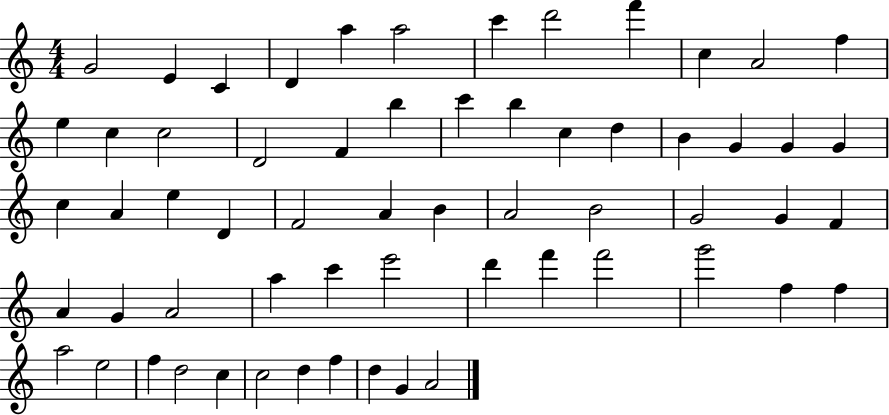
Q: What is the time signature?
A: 4/4